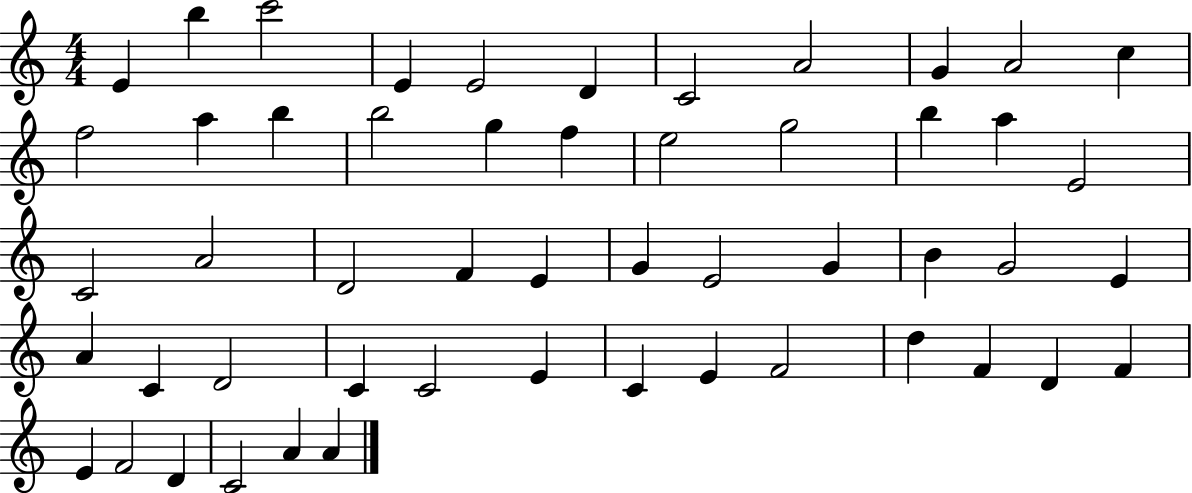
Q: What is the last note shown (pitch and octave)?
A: A4